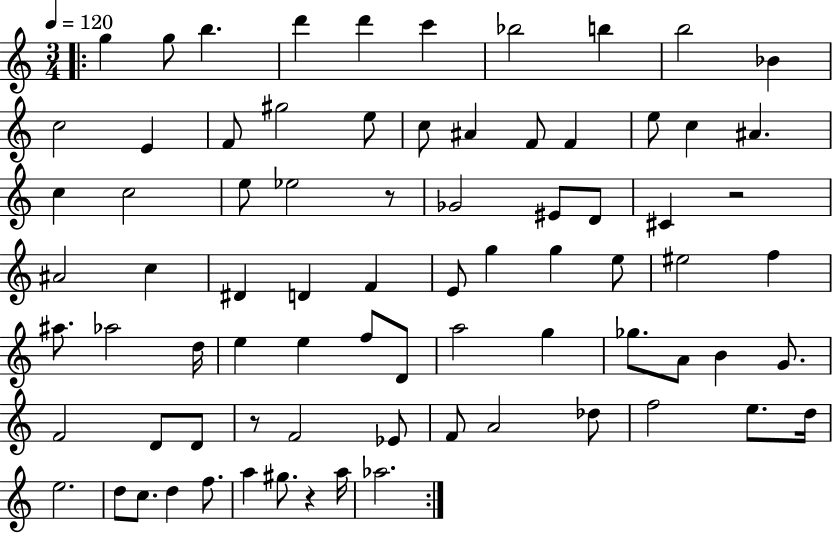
X:1
T:
M:3/4
L:1/8
Q:1/4=120
K:C
|: g2 g b3 | d'2 d'2 c'2 | _b4 =b2 | b4 _B2 |
c4 E2 | F ^g4 e | c ^A2 F F2 | e c2 ^A3 |
c2 c4 | e _e4 z | _G4 ^E D | ^C2 z4 |
^A4 c2 | ^D2 =D2 F2 | E g2 g2 e | ^e4 f2 |
^a3/2 _a4 d/2 | e2 e2 f D | a4 g2 | _g3/2 A B2 =G3/2 |
F4 D D | z F4 _E | F A4 _d | f4 e3/2 d/2 |
e6 | d c3/2 d2 f3/2 | a2 ^g3/2 z2 a/2 | _a6 :|